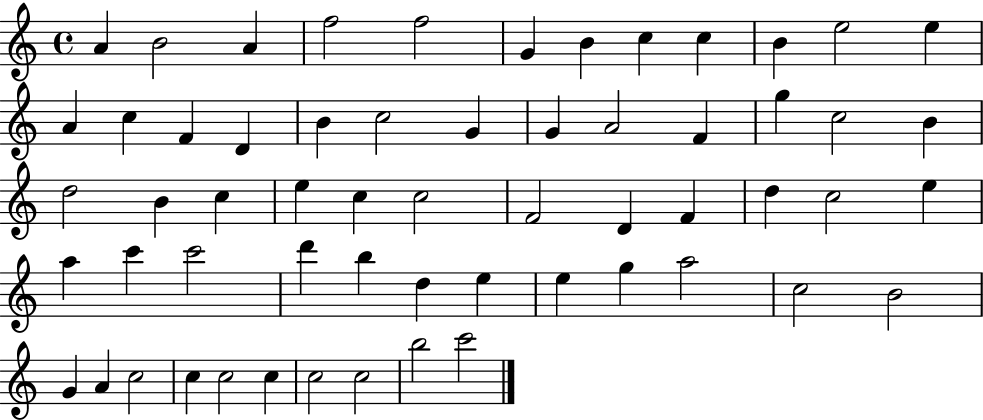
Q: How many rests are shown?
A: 0